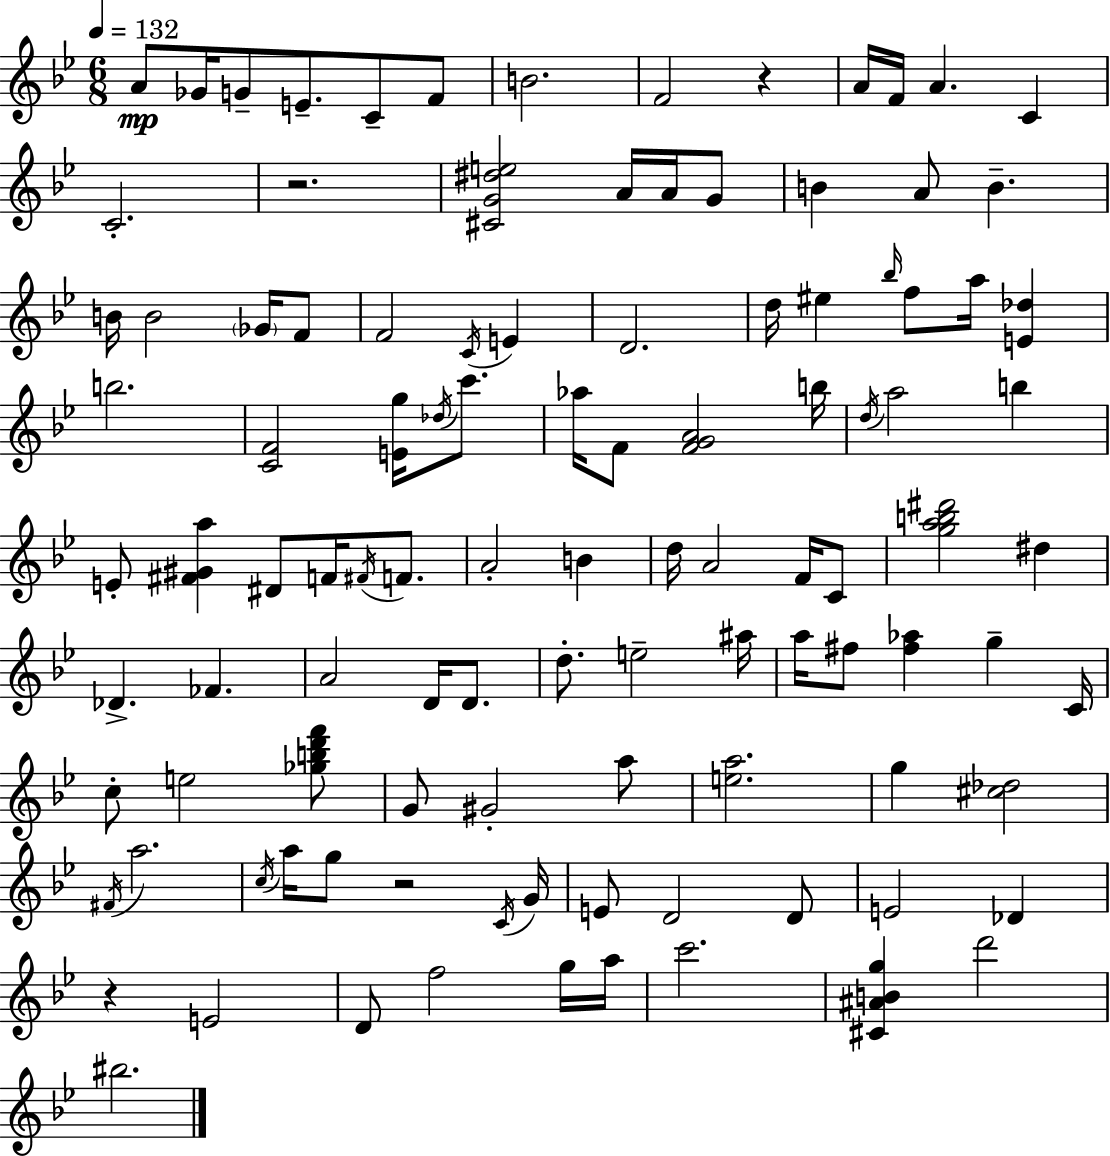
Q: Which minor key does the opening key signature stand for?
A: G minor